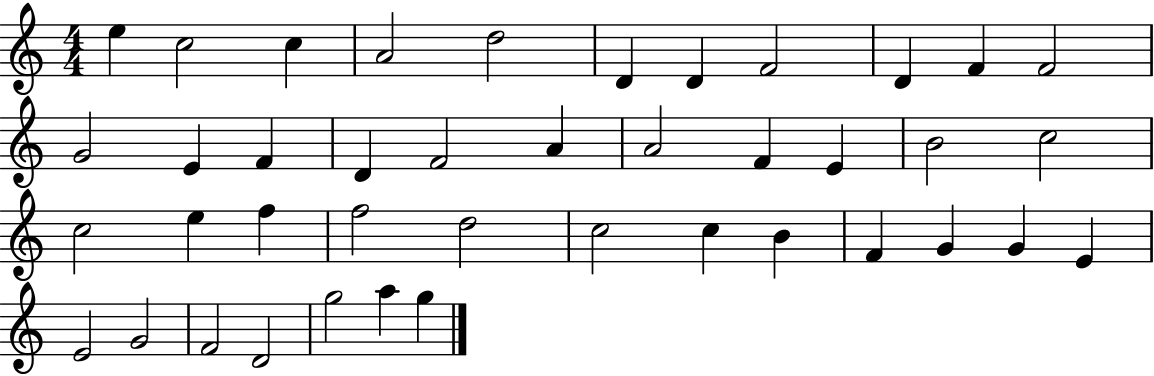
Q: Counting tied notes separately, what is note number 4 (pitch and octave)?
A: A4